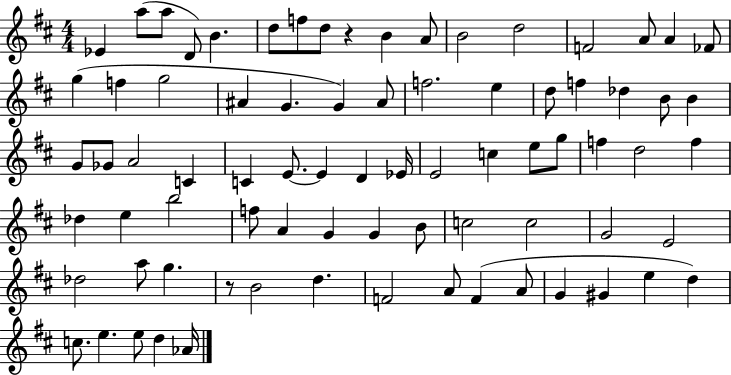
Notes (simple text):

Eb4/q A5/e A5/e D4/e B4/q. D5/e F5/e D5/e R/q B4/q A4/e B4/h D5/h F4/h A4/e A4/q Fb4/e G5/q F5/q G5/h A#4/q G4/q. G4/q A#4/e F5/h. E5/q D5/e F5/q Db5/q B4/e B4/q G4/e Gb4/e A4/h C4/q C4/q E4/e. E4/q D4/q Eb4/s E4/h C5/q E5/e G5/e F5/q D5/h F5/q Db5/q E5/q B5/h F5/e A4/q G4/q G4/q B4/e C5/h C5/h G4/h E4/h Db5/h A5/e G5/q. R/e B4/h D5/q. F4/h A4/e F4/q A4/e G4/q G#4/q E5/q D5/q C5/e. E5/q. E5/e D5/q Ab4/s